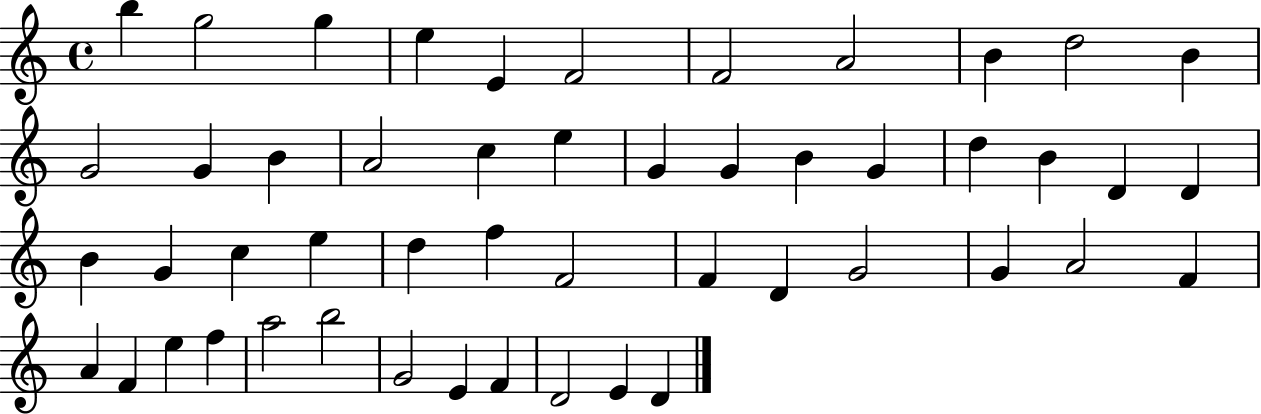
B5/q G5/h G5/q E5/q E4/q F4/h F4/h A4/h B4/q D5/h B4/q G4/h G4/q B4/q A4/h C5/q E5/q G4/q G4/q B4/q G4/q D5/q B4/q D4/q D4/q B4/q G4/q C5/q E5/q D5/q F5/q F4/h F4/q D4/q G4/h G4/q A4/h F4/q A4/q F4/q E5/q F5/q A5/h B5/h G4/h E4/q F4/q D4/h E4/q D4/q